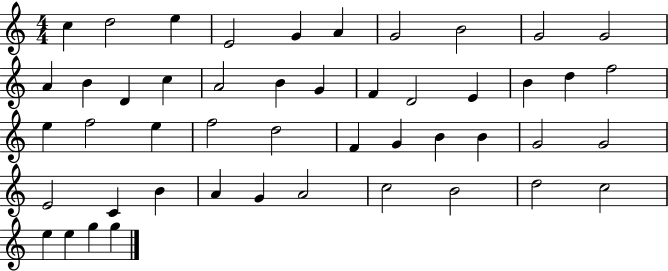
C5/q D5/h E5/q E4/h G4/q A4/q G4/h B4/h G4/h G4/h A4/q B4/q D4/q C5/q A4/h B4/q G4/q F4/q D4/h E4/q B4/q D5/q F5/h E5/q F5/h E5/q F5/h D5/h F4/q G4/q B4/q B4/q G4/h G4/h E4/h C4/q B4/q A4/q G4/q A4/h C5/h B4/h D5/h C5/h E5/q E5/q G5/q G5/q